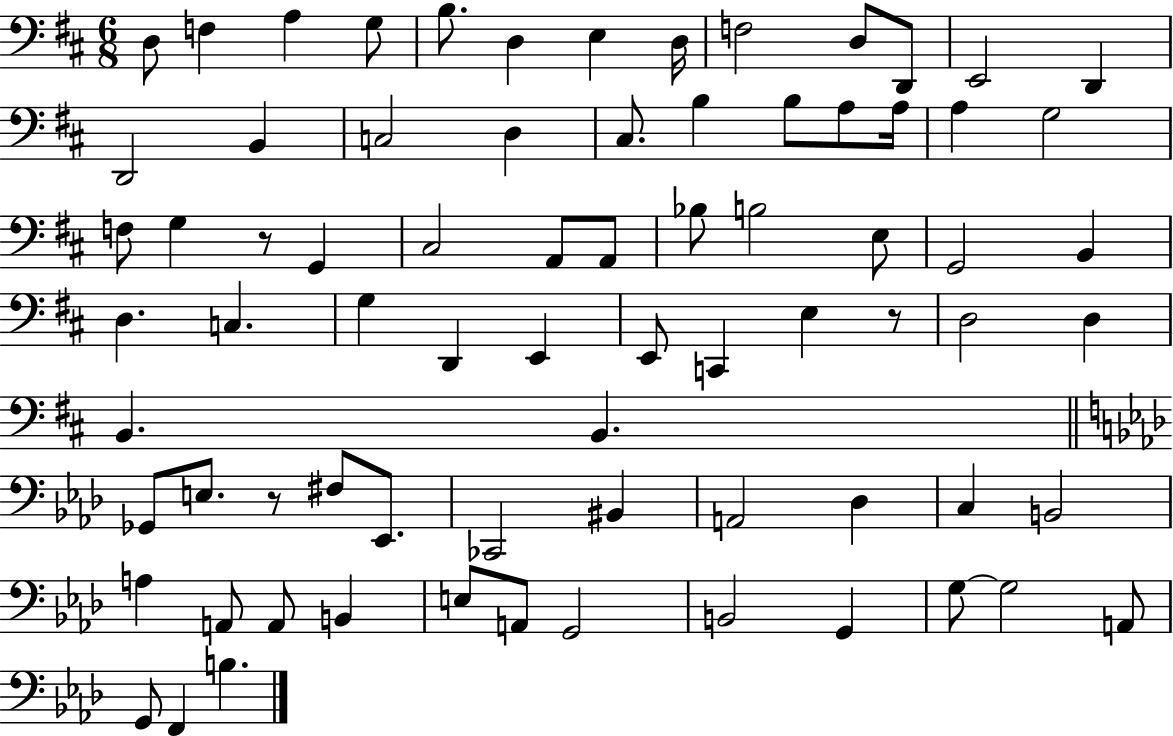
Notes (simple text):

D3/e F3/q A3/q G3/e B3/e. D3/q E3/q D3/s F3/h D3/e D2/e E2/h D2/q D2/h B2/q C3/h D3/q C#3/e. B3/q B3/e A3/e A3/s A3/q G3/h F3/e G3/q R/e G2/q C#3/h A2/e A2/e Bb3/e B3/h E3/e G2/h B2/q D3/q. C3/q. G3/q D2/q E2/q E2/e C2/q E3/q R/e D3/h D3/q B2/q. B2/q. Gb2/e E3/e. R/e F#3/e Eb2/e. Cb2/h B#2/q A2/h Db3/q C3/q B2/h A3/q A2/e A2/e B2/q E3/e A2/e G2/h B2/h G2/q G3/e G3/h A2/e G2/e F2/q B3/q.